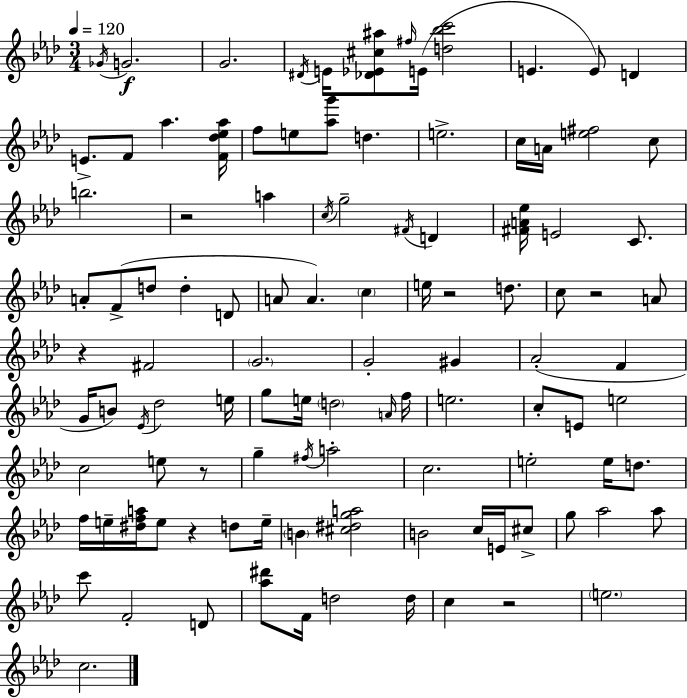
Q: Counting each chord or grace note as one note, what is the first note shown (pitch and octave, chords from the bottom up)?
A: Gb4